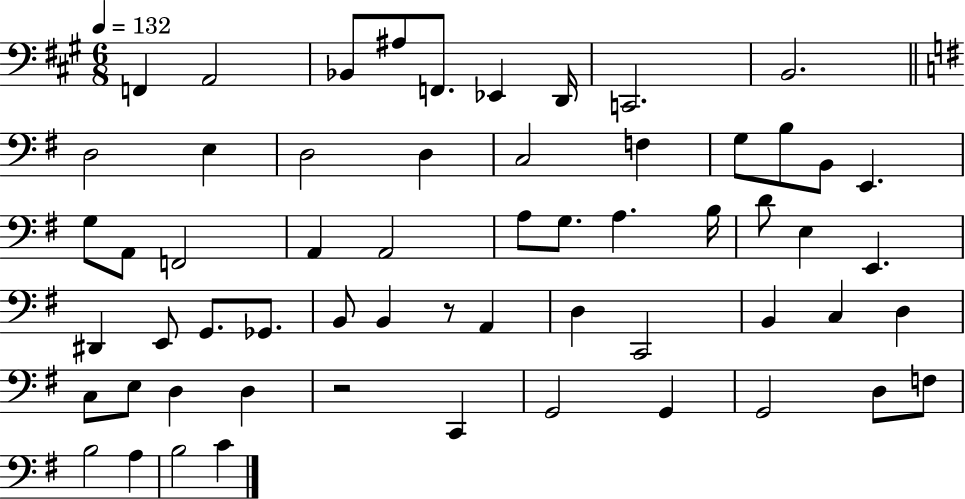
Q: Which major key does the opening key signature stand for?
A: A major